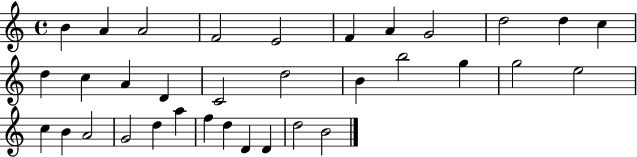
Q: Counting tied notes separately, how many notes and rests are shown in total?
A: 34